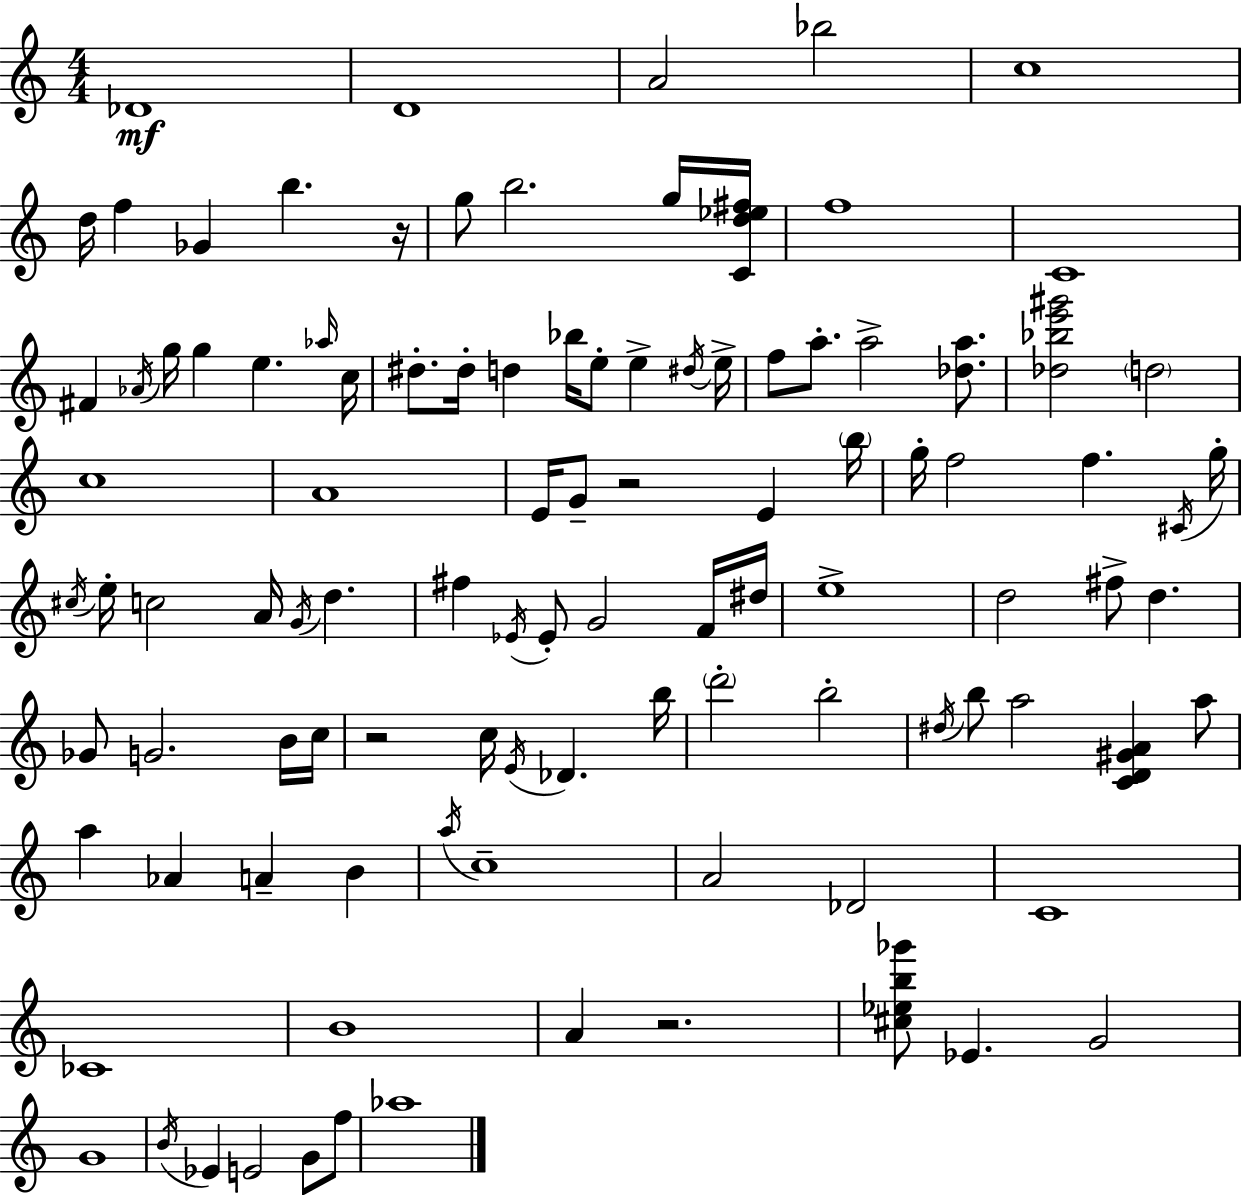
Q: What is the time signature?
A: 4/4